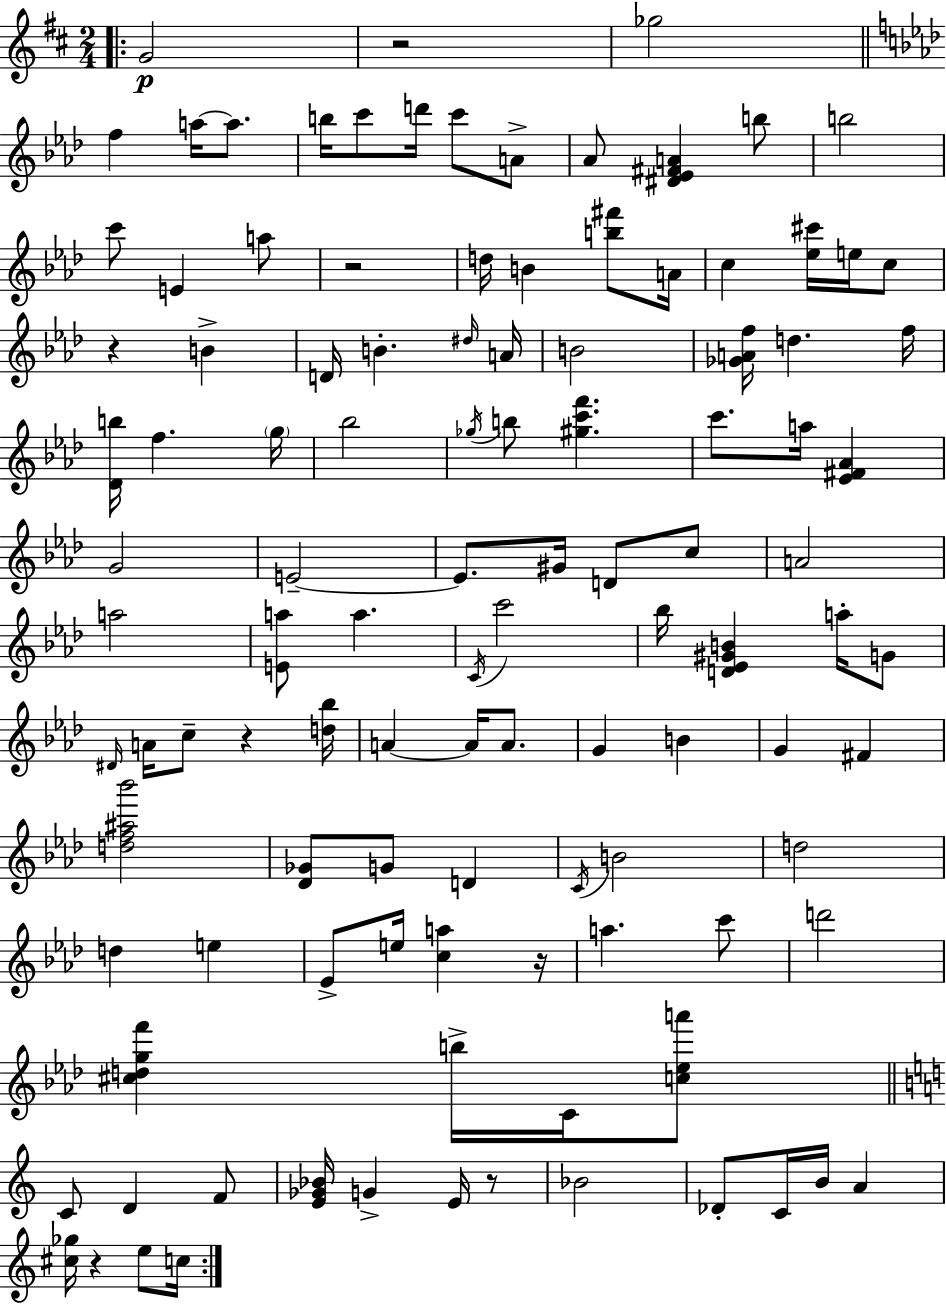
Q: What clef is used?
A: treble